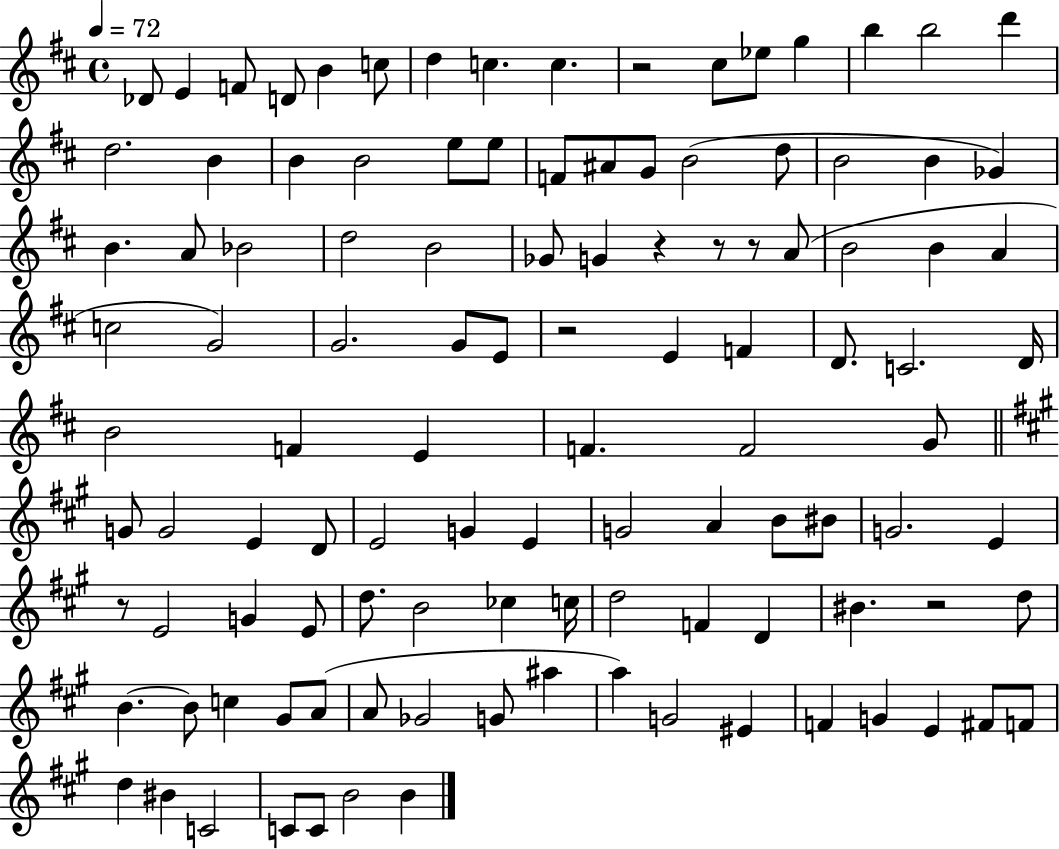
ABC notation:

X:1
T:
M:C
L:1/8
Q:1/4=72
K:D
_D E2 =F =D B2 =c | d2 =c3 =c3 | z4 c _e g2 | b2 b4 d'2 |
d6 B2 | B2 B4 e e | =F ^A G (B4 d | B4 B2 _G2) |
B3 A _B4 | d4 B4 | _G =G2 z2 z z (A | B4 B2 A2 |
=c4 G4) | G6 G E | z4 E2 =F2 | D3/2 =C6 D/2 |
B4 =F2 E2 | =F3 =F4 G ||
K:A
=G =G4 E2 D | E4 =G2 E2 | =G4 A2 B ^B | =G6 E2 |
z E4 =G2 E | d3/2 B4 _c2 =c/2 | d4 =F2 D2 | ^B3 z4 d |
B3- B =c2 G (A | A _G4 =G ^a2 | a2) =G4 ^E2 | =F2 =G2 E2 ^F =F |
d2 ^B2 =C4 | =C =C B4 B2 |]